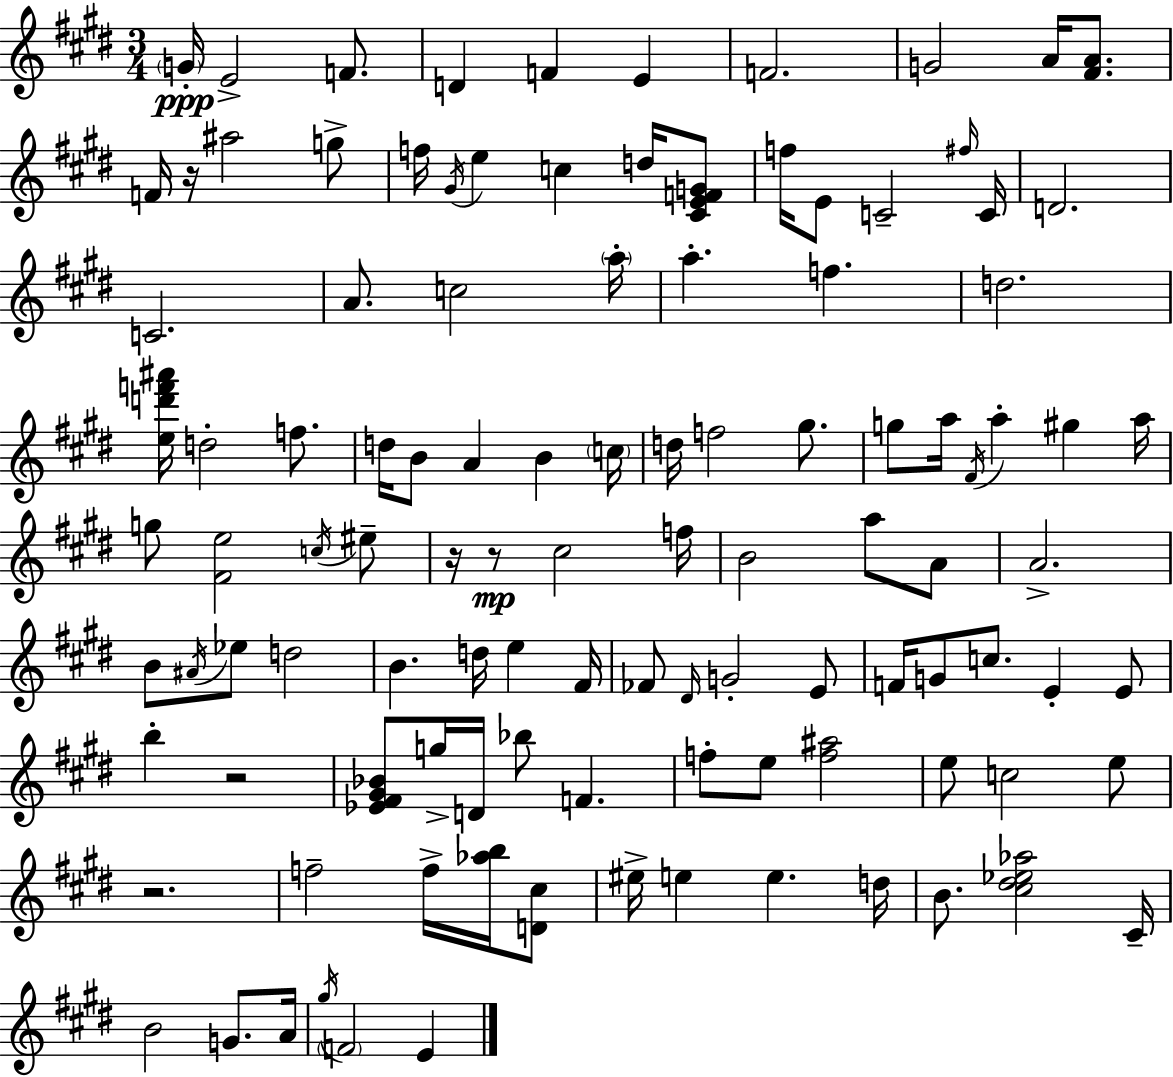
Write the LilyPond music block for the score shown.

{
  \clef treble
  \numericTimeSignature
  \time 3/4
  \key e \major
  \parenthesize g'16-.\ppp e'2-> f'8. | d'4 f'4 e'4 | f'2. | g'2 a'16 <fis' a'>8. | \break f'16 r16 ais''2 g''8-> | f''16 \acciaccatura { gis'16 } e''4 c''4 d''16 <cis' e' f' g'>8 | f''16 e'8 c'2-- \grace { fis''16 } c'16 | d'2. | \break c'2. | a'8. c''2 \parenthesize a''16-. | a''4.-. f''4. | d''2. | \break <e'' d''' f''' ais'''>16 d''2-. f''8. | d''16 b'8 a'4 b'4 \parenthesize c''16 | d''16 f''2 gis''8. | g''8 a''16 \acciaccatura { fis'16 } a''4-. gis''4 a''16 | \break g''8 <fis' e''>2 \acciaccatura { c''16 } eis''8-- | r16 r8\mp cis''2 f''16 | b'2 a''8 a'8 | a'2.-> | \break b'8 \acciaccatura { ais'16 } ees''8 d''2 | b'4. d''16 e''4 fis'16 | fes'8 \grace { dis'16 } g'2-. e'8 | f'16 g'8 c''8. e'4-. e'8 | \break b''4-. r2 | <ees' fis' gis' bes'>8 g''16-> d'16 bes''8 f'4. | f''8-. e''8 <f'' ais''>2 | e''8 c''2 e''8 | \break r2. | f''2-- f''16-> <aes'' b''>16 <d' cis''>8 | eis''16-> e''4 e''4. d''16 | b'8. <cis'' dis'' ees'' aes''>2 cis'16-- | \break b'2 g'8. a'16 | \acciaccatura { gis''16 } \parenthesize f'2 e'4 | \bar "|."
}